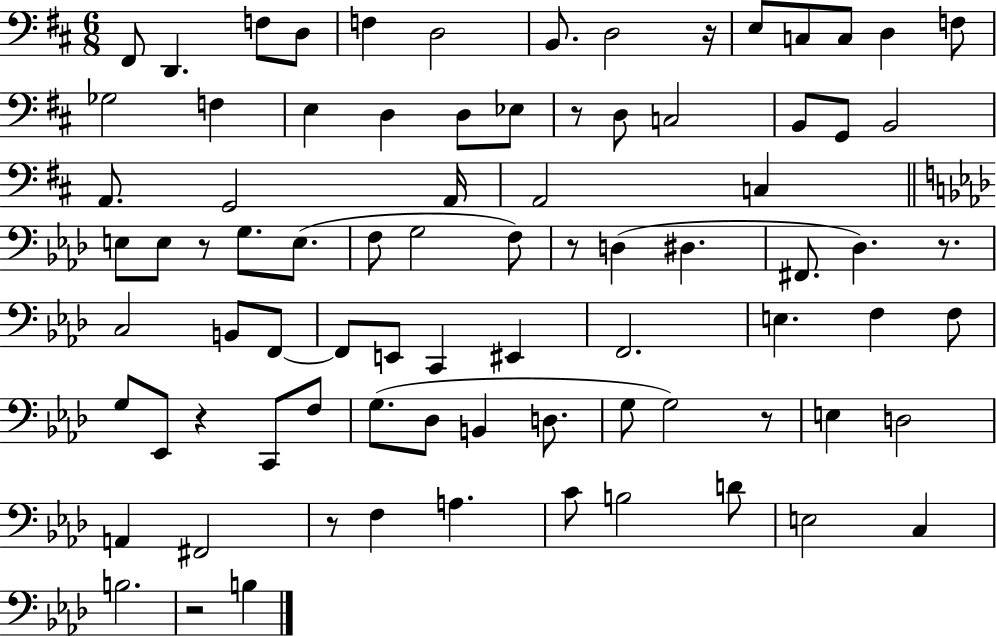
X:1
T:
M:6/8
L:1/8
K:D clef=bass
F,, D,,3 =F, D, | =F,2 D,4 | B,,3/2 D,4 z/2 | E, =C, =C, D,2 =F, |
_G,4 =F,2 | E,2 D,2 D, _E, | z D, =C,4 | B,, G,, B,,4 |
A,,3/2 G,,4 A,,/2 | A,,4 =C,2 ||
K:Fm clef=bass
=E, =E, z G,3/2 (=E,3/2 | F, G,4 F,) | z (=D,2 ^D,3 | ^F,,3/2 D,3) z3/2 |
C,4 =B,, F,,- | F,, =E,, C,,2 ^E,,2 | F,,6 | =E,3 F,2 F, |
G, E,, z2 C,, F, | (G,3/2 D, =B,,2 =D,3/2 | G, G,4) z | =E,2 =D,4 |
=A,,2 ^F,,4 | z F,2 =A,3 | C =B,4 =D | =E,4 C,2 |
=B,6 | z4 =B,2 |]